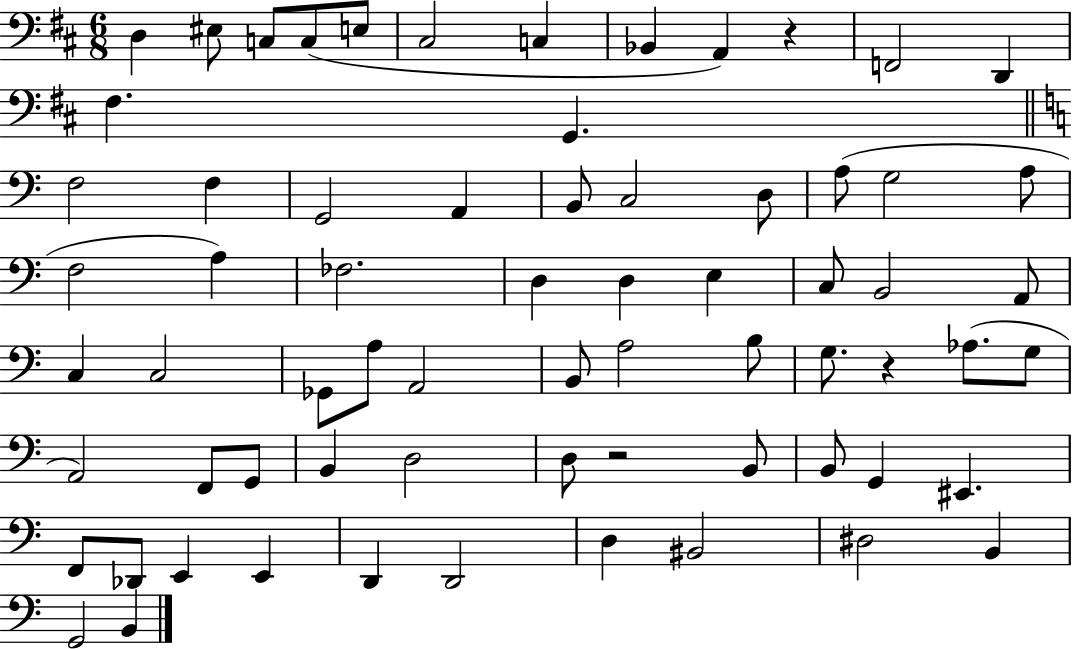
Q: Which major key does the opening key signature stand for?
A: D major